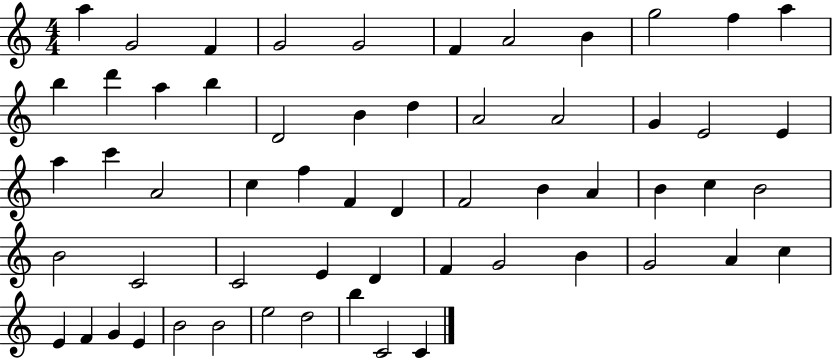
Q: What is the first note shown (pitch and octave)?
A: A5